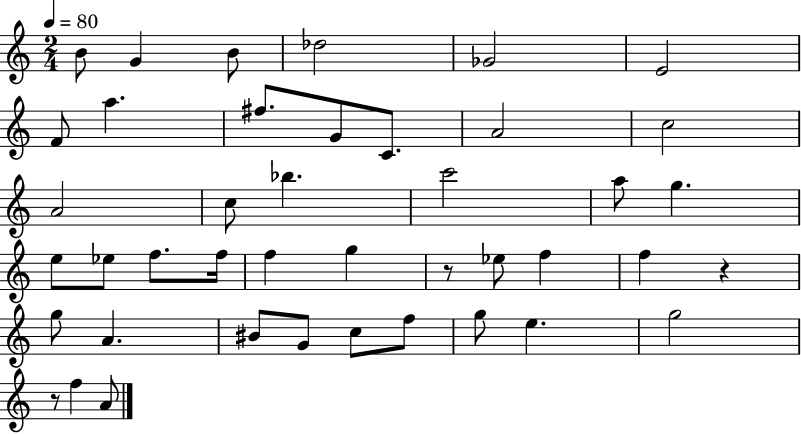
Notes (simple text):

B4/e G4/q B4/e Db5/h Gb4/h E4/h F4/e A5/q. F#5/e. G4/e C4/e. A4/h C5/h A4/h C5/e Bb5/q. C6/h A5/e G5/q. E5/e Eb5/e F5/e. F5/s F5/q G5/q R/e Eb5/e F5/q F5/q R/q G5/e A4/q. B#4/e G4/e C5/e F5/e G5/e E5/q. G5/h R/e F5/q A4/e